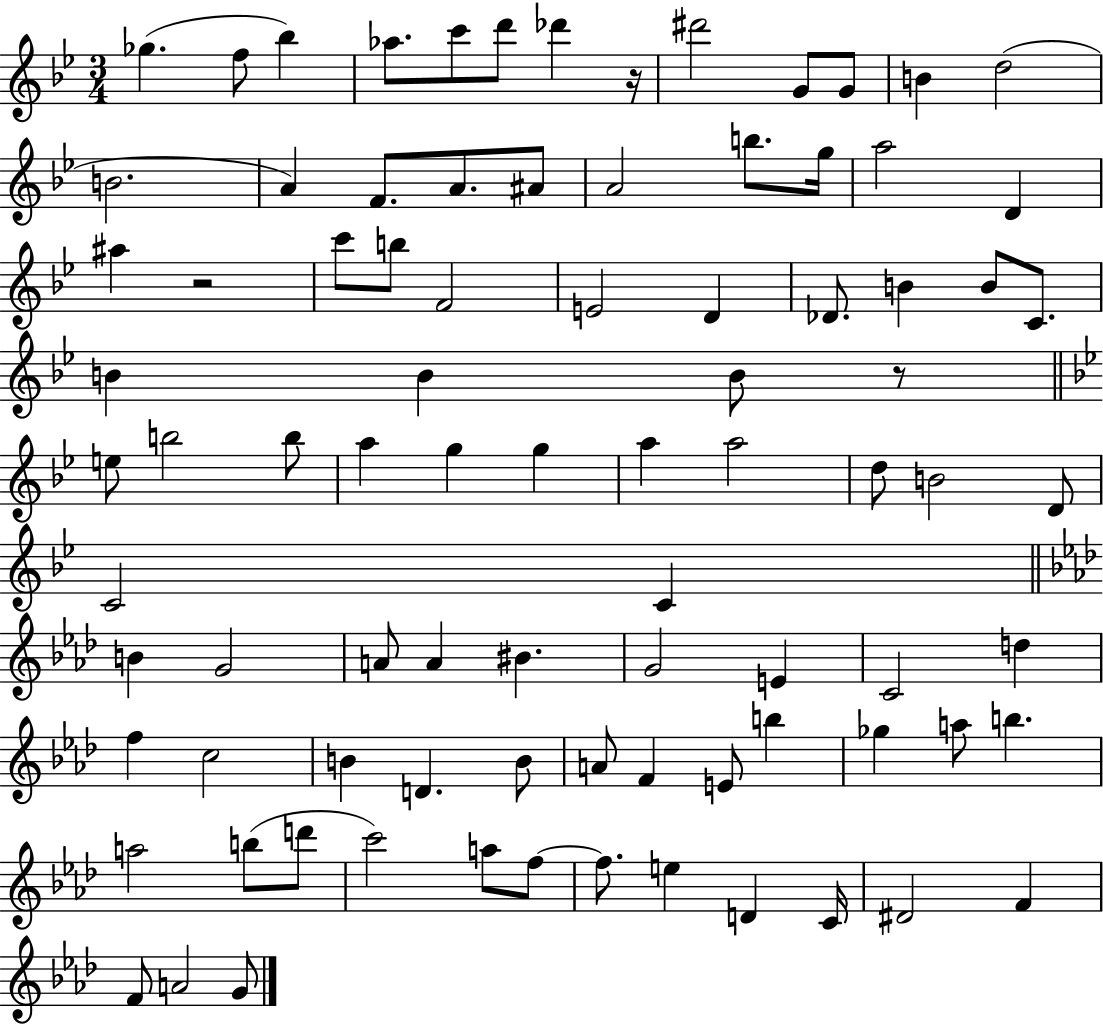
{
  \clef treble
  \numericTimeSignature
  \time 3/4
  \key bes \major
  ges''4.( f''8 bes''4) | aes''8. c'''8 d'''8 des'''4 r16 | dis'''2 g'8 g'8 | b'4 d''2( | \break b'2. | a'4) f'8. a'8. ais'8 | a'2 b''8. g''16 | a''2 d'4 | \break ais''4 r2 | c'''8 b''8 f'2 | e'2 d'4 | des'8. b'4 b'8 c'8. | \break b'4 b'4 b'8 r8 | \bar "||" \break \key bes \major e''8 b''2 b''8 | a''4 g''4 g''4 | a''4 a''2 | d''8 b'2 d'8 | \break c'2 c'4 | \bar "||" \break \key aes \major b'4 g'2 | a'8 a'4 bis'4. | g'2 e'4 | c'2 d''4 | \break f''4 c''2 | b'4 d'4. b'8 | a'8 f'4 e'8 b''4 | ges''4 a''8 b''4. | \break a''2 b''8( d'''8 | c'''2) a''8 f''8~ | f''8. e''4 d'4 c'16 | dis'2 f'4 | \break f'8 a'2 g'8 | \bar "|."
}